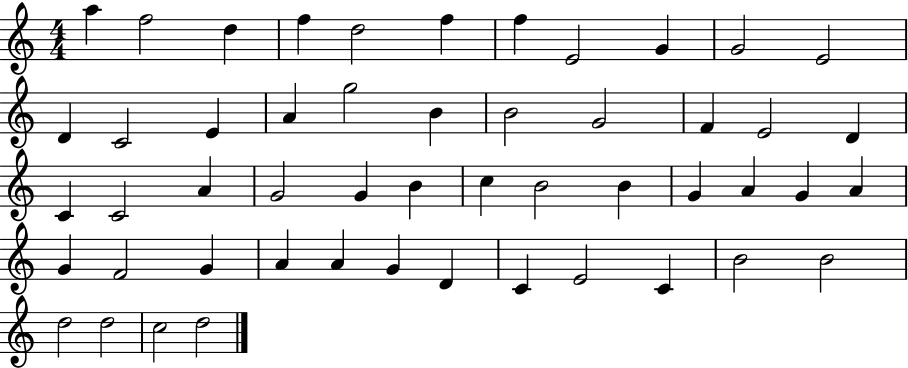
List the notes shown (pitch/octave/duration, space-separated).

A5/q F5/h D5/q F5/q D5/h F5/q F5/q E4/h G4/q G4/h E4/h D4/q C4/h E4/q A4/q G5/h B4/q B4/h G4/h F4/q E4/h D4/q C4/q C4/h A4/q G4/h G4/q B4/q C5/q B4/h B4/q G4/q A4/q G4/q A4/q G4/q F4/h G4/q A4/q A4/q G4/q D4/q C4/q E4/h C4/q B4/h B4/h D5/h D5/h C5/h D5/h